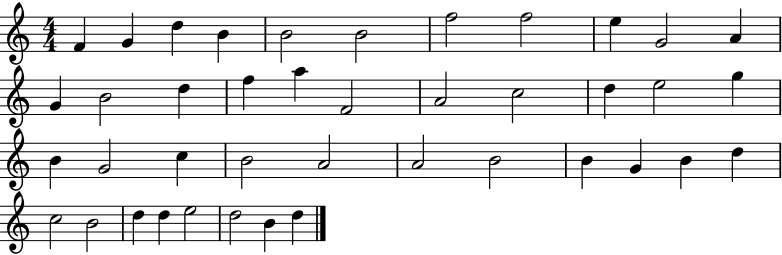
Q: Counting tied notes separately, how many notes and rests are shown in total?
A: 41